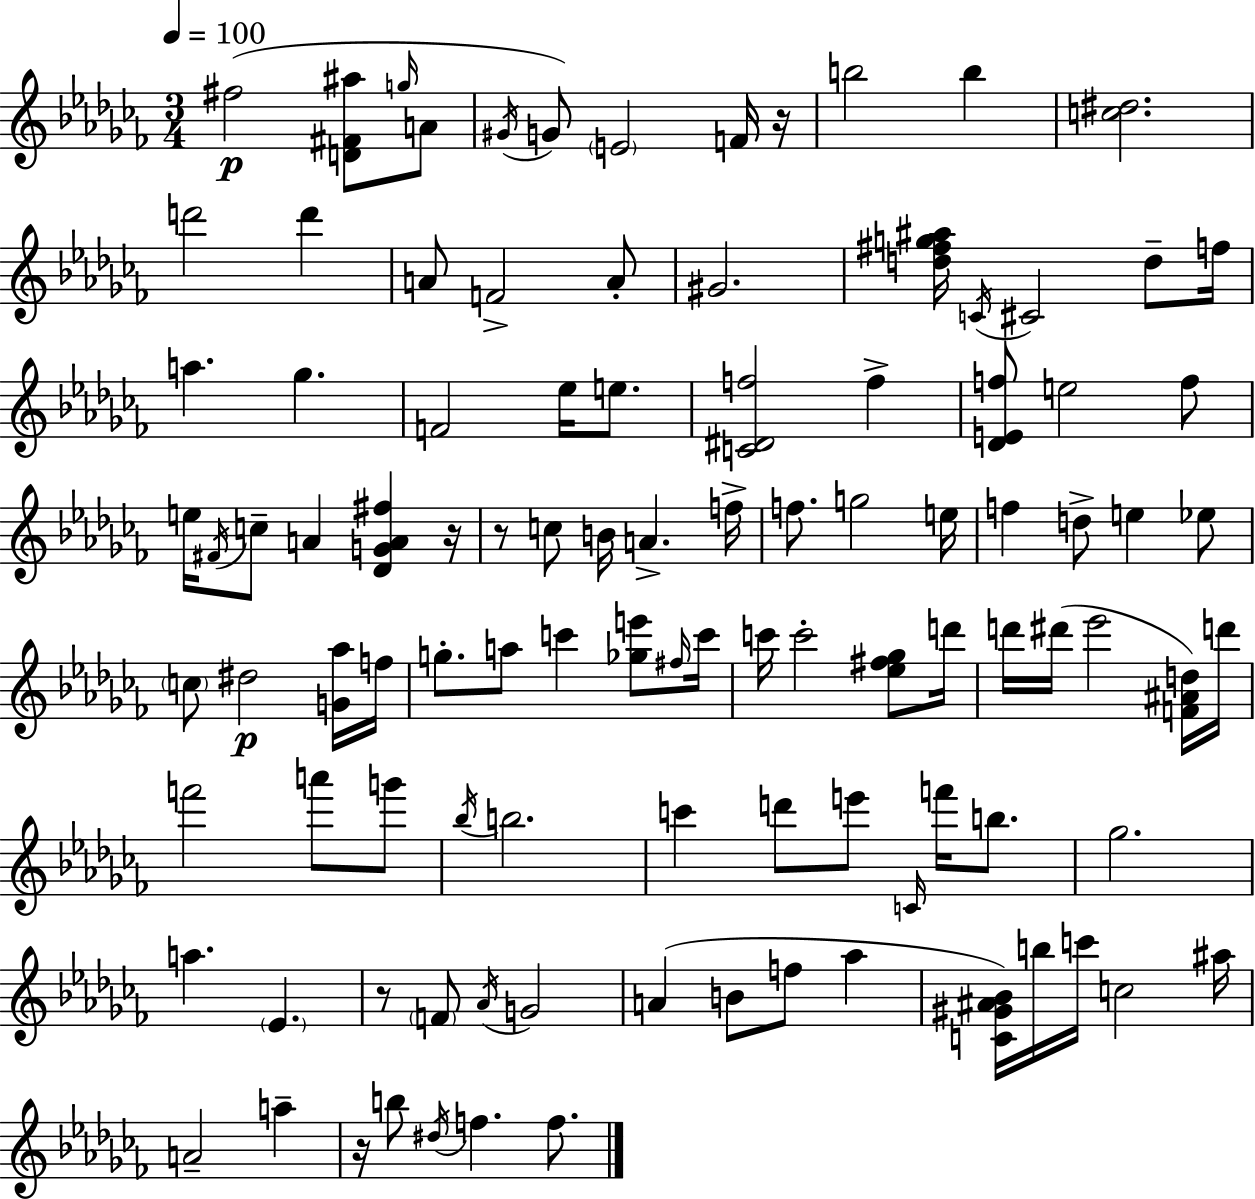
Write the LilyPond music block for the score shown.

{
  \clef treble
  \numericTimeSignature
  \time 3/4
  \key aes \minor
  \tempo 4 = 100
  fis''2(\p <d' fis' ais''>8 \grace { g''16 } a'8 | \acciaccatura { gis'16 }) g'8 \parenthesize e'2 f'16 r16 | b''2 b''4 | <c'' dis''>2. | \break d'''2 d'''4 | a'8 f'2-> a'8-. | gis'2. | <d'' fis'' g'' ais''>16 \acciaccatura { c'16 } cis'2 d''8-- f''16 | \break a''4. ges''4. | f'2 ees''16 e''8. | <c' dis' f''>2 f''4-> | <des' e' f''>8 e''2 f''8 | \break e''16 \acciaccatura { fis'16 } c''8-- a'4 <des' g' a' fis''>4 r16 | r8 c''8 b'16 a'4.-> f''16-> | f''8. g''2 e''16 | f''4 d''8-> e''4 ees''8 | \break \parenthesize c''8 dis''2\p <g' aes''>16 f''16 | g''8.-. a''8 c'''4 <ges'' e'''>8 \grace { fis''16 } c'''16 | c'''16 c'''2-. <ees'' fis'' ges''>8 d'''16 | d'''16 dis'''16( ees'''2 <f' ais' d''>16) d'''16 | \break f'''2 a'''8 g'''8 | \acciaccatura { bes''16 } b''2. | c'''4 d'''8 e'''8 \grace { c'16 } f'''16 b''8. | ges''2. | \break a''4. \parenthesize ees'4. | r8 \parenthesize f'8 \acciaccatura { aes'16 } g'2 | a'4( b'8 f''8 aes''4 | <c' gis' ais' bes'>16) b''16 c'''16 c''2 ais''16 | \break a'2-- a''4-- | r16 b''8 \acciaccatura { dis''16 } f''4. f''8. | \bar "|."
}